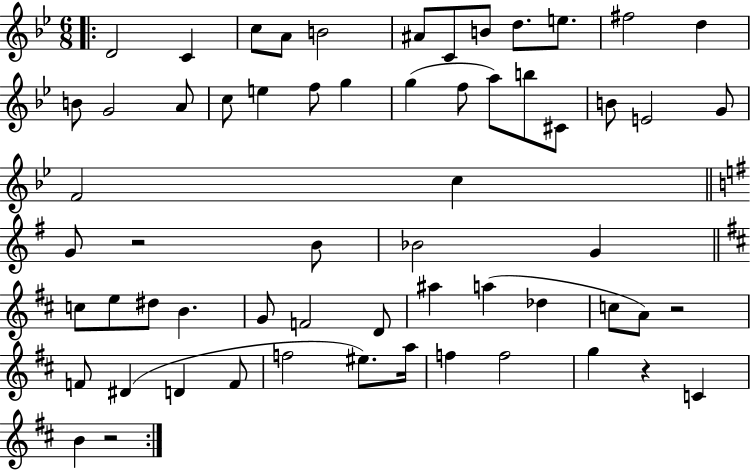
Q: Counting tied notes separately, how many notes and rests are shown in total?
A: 61